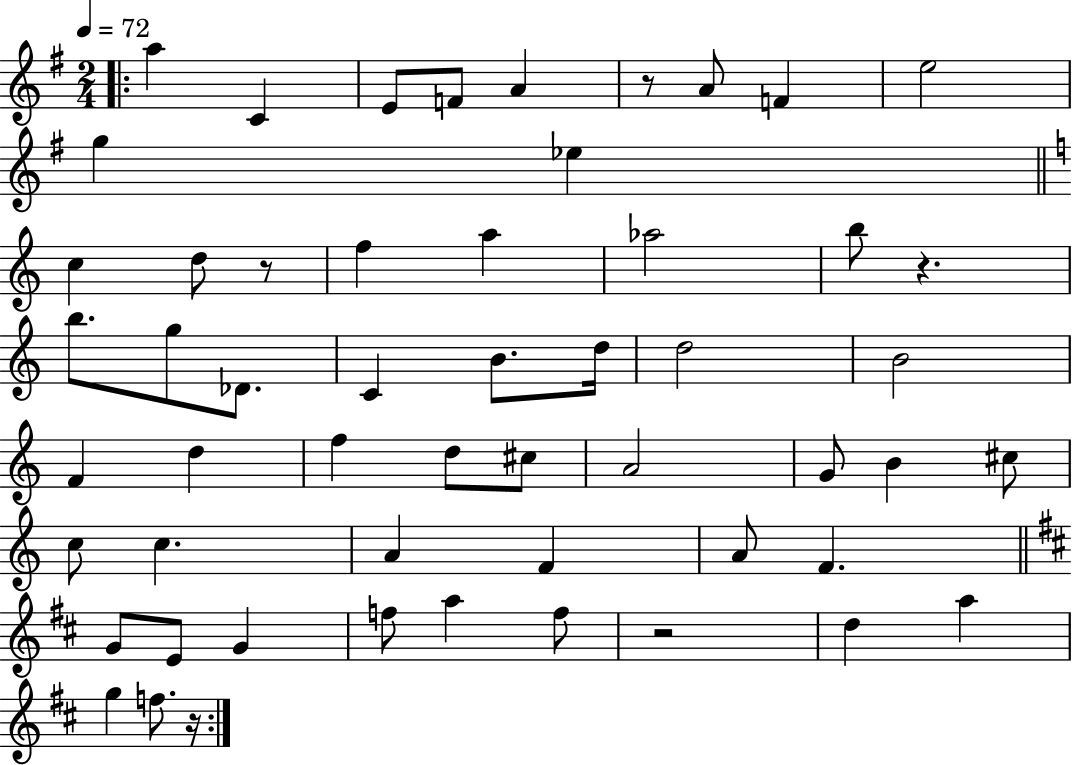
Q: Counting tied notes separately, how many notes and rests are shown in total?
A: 54